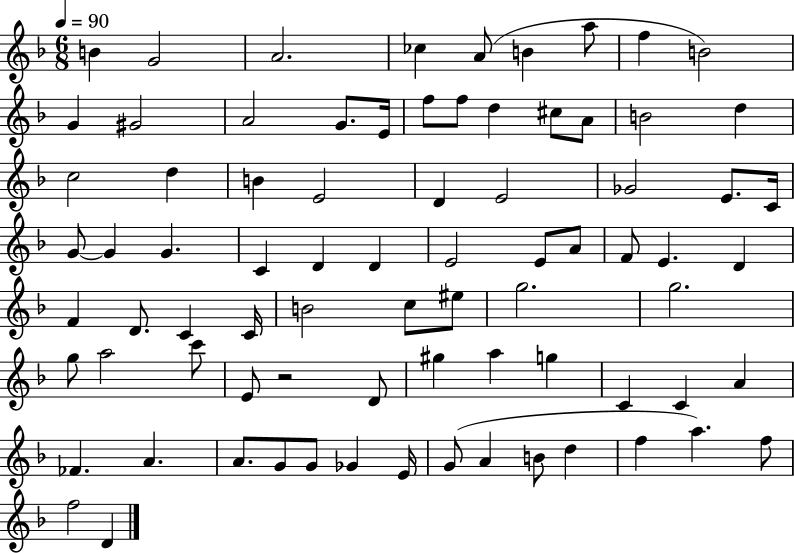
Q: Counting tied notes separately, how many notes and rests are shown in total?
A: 79